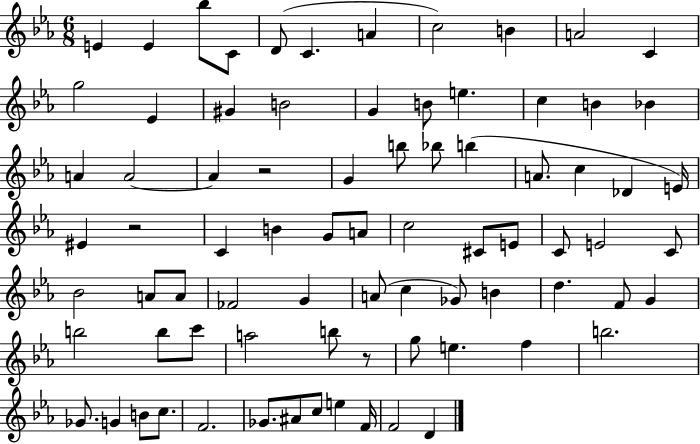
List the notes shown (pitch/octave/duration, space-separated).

E4/q E4/q Bb5/e C4/e D4/e C4/q. A4/q C5/h B4/q A4/h C4/q G5/h Eb4/q G#4/q B4/h G4/q B4/e E5/q. C5/q B4/q Bb4/q A4/q A4/h A4/q R/h G4/q B5/e Bb5/e B5/q A4/e. C5/q Db4/q E4/s E#4/q R/h C4/q B4/q G4/e A4/e C5/h C#4/e E4/e C4/e E4/h C4/e Bb4/h A4/e A4/e Fb4/h G4/q A4/e C5/q Gb4/e B4/q D5/q. F4/e G4/q B5/h B5/e C6/e A5/h B5/e R/e G5/e E5/q. F5/q B5/h. Gb4/e. G4/q B4/e C5/e. F4/h. Gb4/e. A#4/e C5/e E5/q F4/s F4/h D4/q